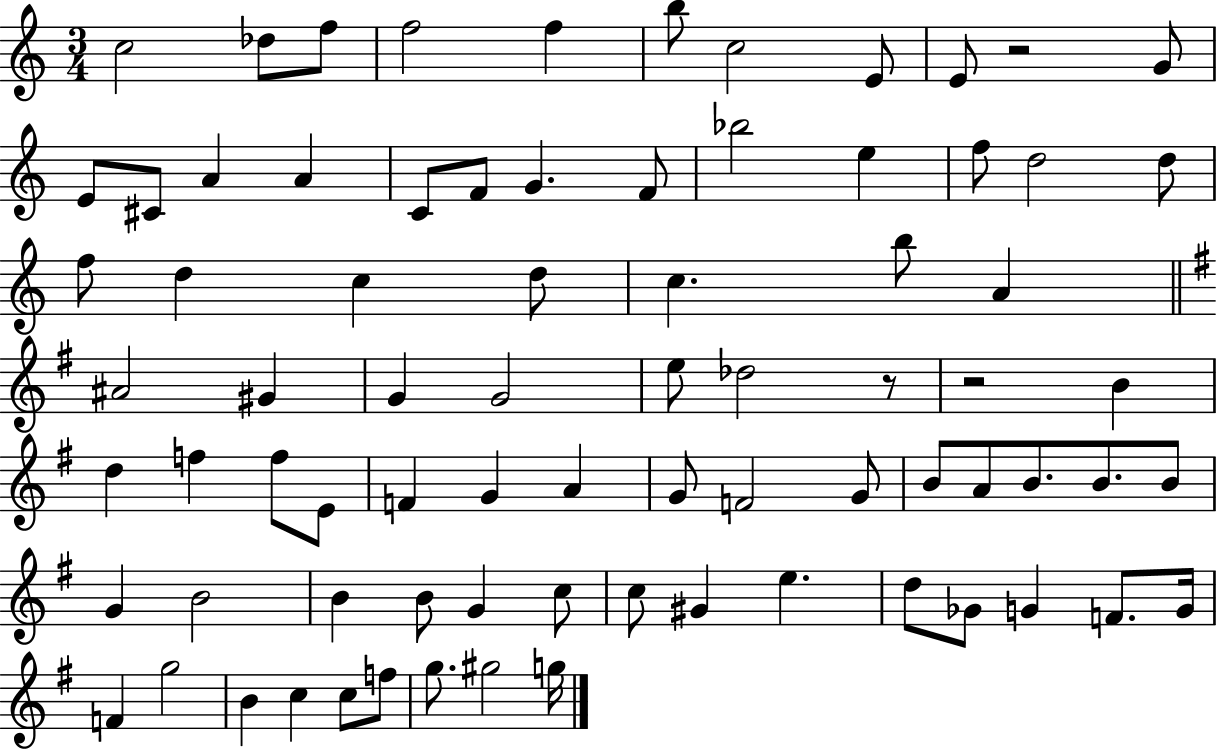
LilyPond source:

{
  \clef treble
  \numericTimeSignature
  \time 3/4
  \key c \major
  c''2 des''8 f''8 | f''2 f''4 | b''8 c''2 e'8 | e'8 r2 g'8 | \break e'8 cis'8 a'4 a'4 | c'8 f'8 g'4. f'8 | bes''2 e''4 | f''8 d''2 d''8 | \break f''8 d''4 c''4 d''8 | c''4. b''8 a'4 | \bar "||" \break \key e \minor ais'2 gis'4 | g'4 g'2 | e''8 des''2 r8 | r2 b'4 | \break d''4 f''4 f''8 e'8 | f'4 g'4 a'4 | g'8 f'2 g'8 | b'8 a'8 b'8. b'8. b'8 | \break g'4 b'2 | b'4 b'8 g'4 c''8 | c''8 gis'4 e''4. | d''8 ges'8 g'4 f'8. g'16 | \break f'4 g''2 | b'4 c''4 c''8 f''8 | g''8. gis''2 g''16 | \bar "|."
}